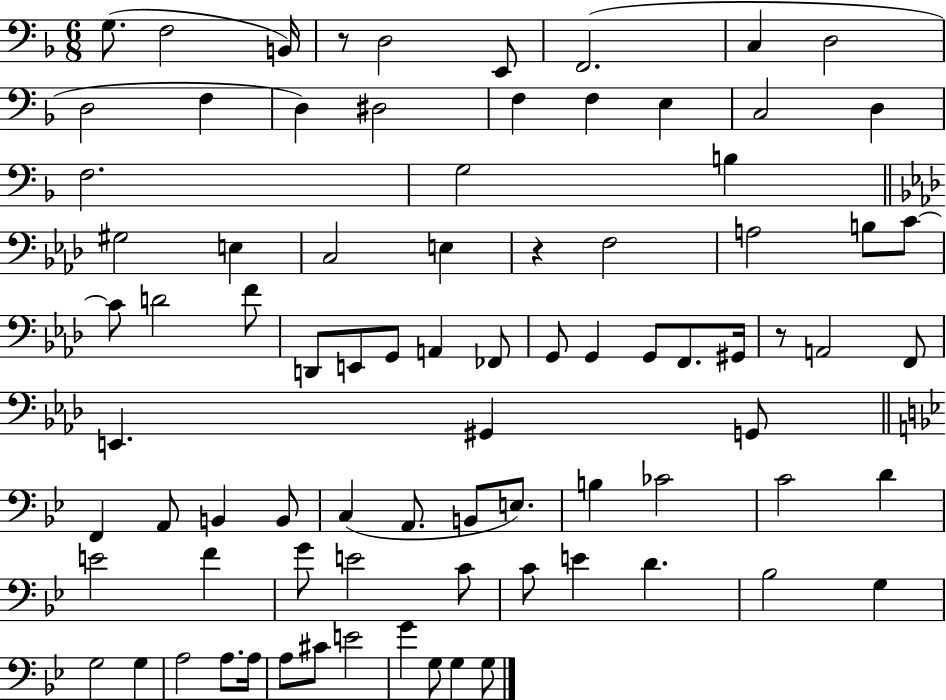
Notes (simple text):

G3/e. F3/h B2/s R/e D3/h E2/e F2/h. C3/q D3/h D3/h F3/q D3/q D#3/h F3/q F3/q E3/q C3/h D3/q F3/h. G3/h B3/q G#3/h E3/q C3/h E3/q R/q F3/h A3/h B3/e C4/e C4/e D4/h F4/e D2/e E2/e G2/e A2/q Fb2/e G2/e G2/q G2/e F2/e. G#2/s R/e A2/h F2/e E2/q. G#2/q G2/e F2/q A2/e B2/q B2/e C3/q A2/e. B2/e E3/e. B3/q Cb4/h C4/h D4/q E4/h F4/q G4/e E4/h C4/e C4/e E4/q D4/q. Bb3/h G3/q G3/h G3/q A3/h A3/e. A3/s A3/e C#4/e E4/h G4/q G3/e G3/q G3/e